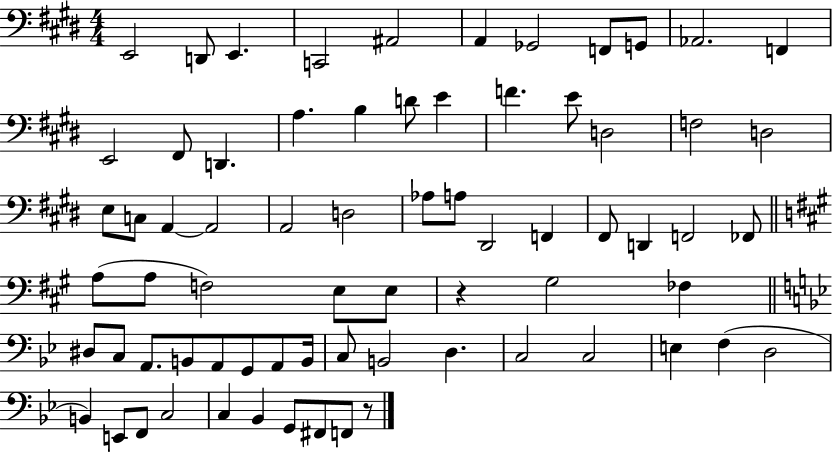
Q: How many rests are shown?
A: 2